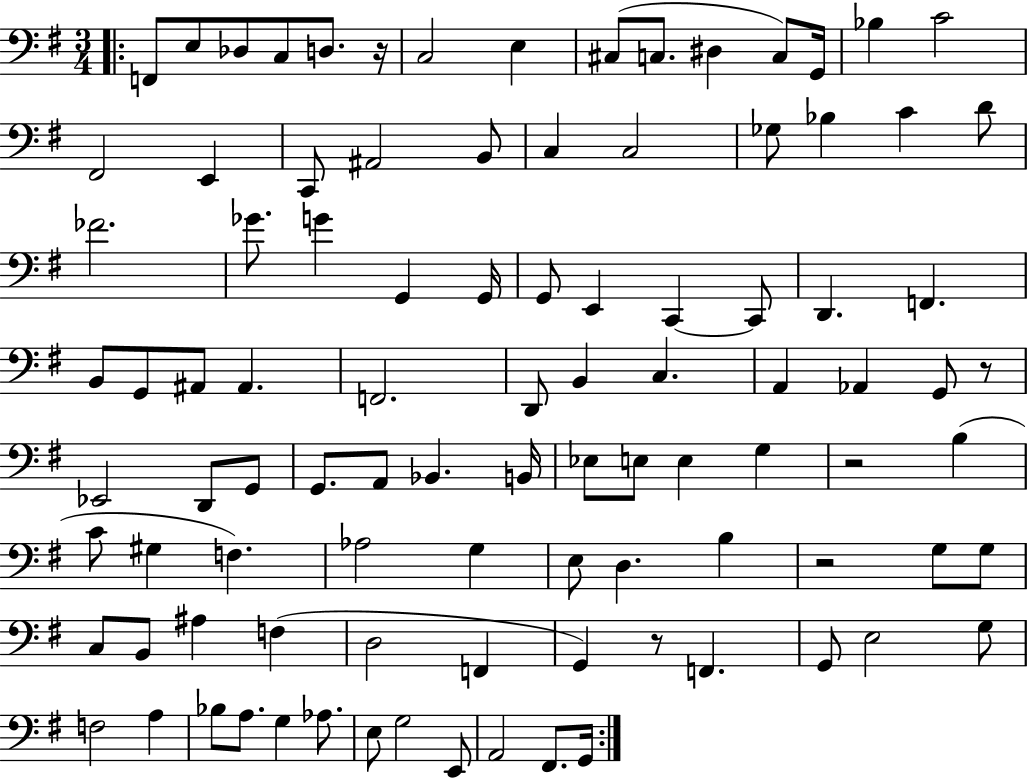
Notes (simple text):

F2/e E3/e Db3/e C3/e D3/e. R/s C3/h E3/q C#3/e C3/e. D#3/q C3/e G2/s Bb3/q C4/h F#2/h E2/q C2/e A#2/h B2/e C3/q C3/h Gb3/e Bb3/q C4/q D4/e Fb4/h. Gb4/e. G4/q G2/q G2/s G2/e E2/q C2/q C2/e D2/q. F2/q. B2/e G2/e A#2/e A#2/q. F2/h. D2/e B2/q C3/q. A2/q Ab2/q G2/e R/e Eb2/h D2/e G2/e G2/e. A2/e Bb2/q. B2/s Eb3/e E3/e E3/q G3/q R/h B3/q C4/e G#3/q F3/q. Ab3/h G3/q E3/e D3/q. B3/q R/h G3/e G3/e C3/e B2/e A#3/q F3/q D3/h F2/q G2/q R/e F2/q. G2/e E3/h G3/e F3/h A3/q Bb3/e A3/e. G3/q Ab3/e. E3/e G3/h E2/e A2/h F#2/e. G2/s